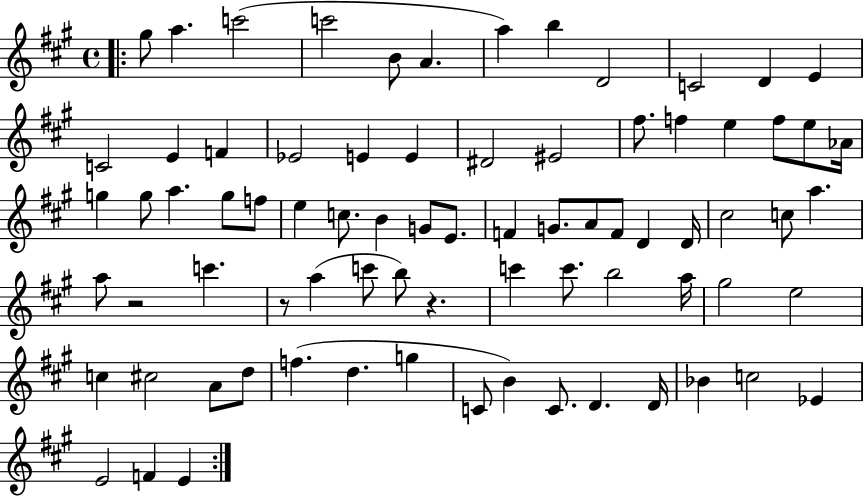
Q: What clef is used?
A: treble